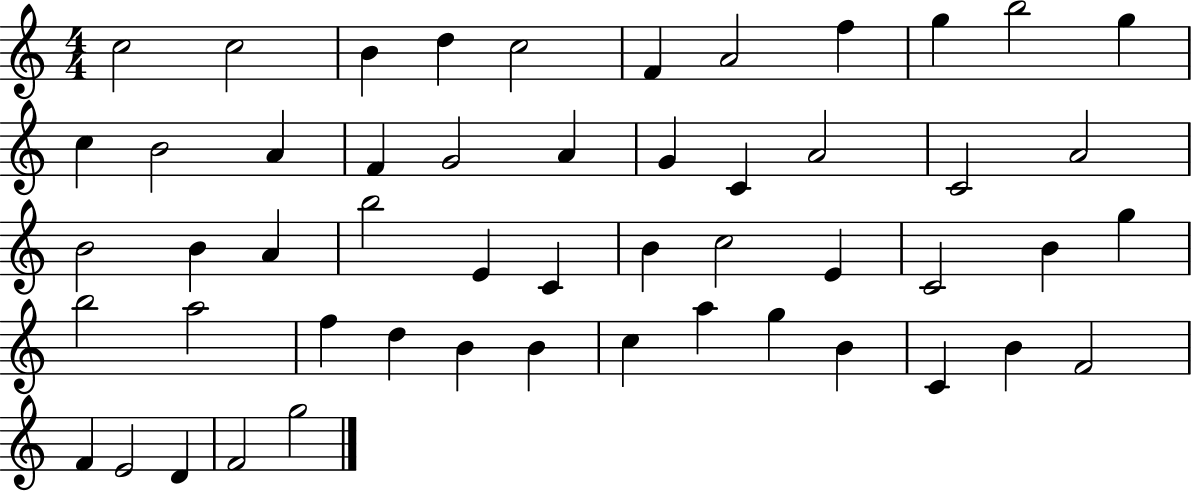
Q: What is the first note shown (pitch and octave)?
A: C5